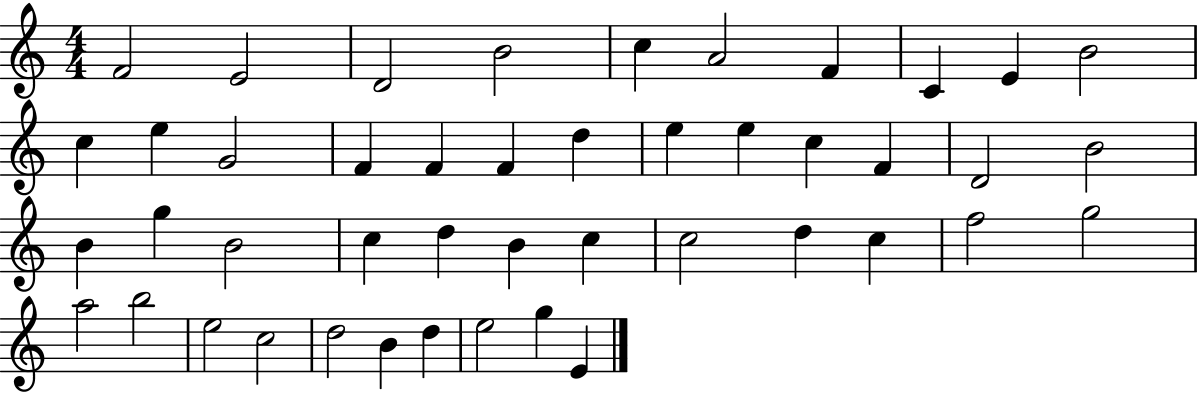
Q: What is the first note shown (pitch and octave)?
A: F4